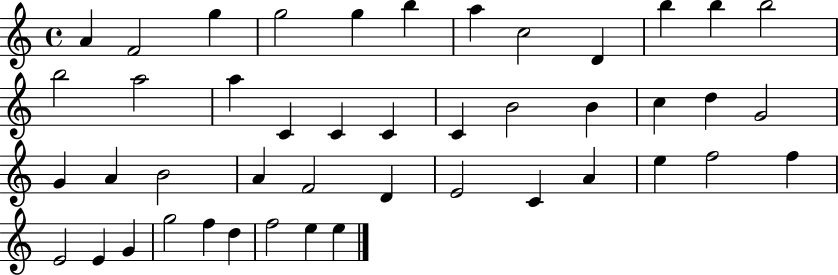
{
  \clef treble
  \time 4/4
  \defaultTimeSignature
  \key c \major
  a'4 f'2 g''4 | g''2 g''4 b''4 | a''4 c''2 d'4 | b''4 b''4 b''2 | \break b''2 a''2 | a''4 c'4 c'4 c'4 | c'4 b'2 b'4 | c''4 d''4 g'2 | \break g'4 a'4 b'2 | a'4 f'2 d'4 | e'2 c'4 a'4 | e''4 f''2 f''4 | \break e'2 e'4 g'4 | g''2 f''4 d''4 | f''2 e''4 e''4 | \bar "|."
}